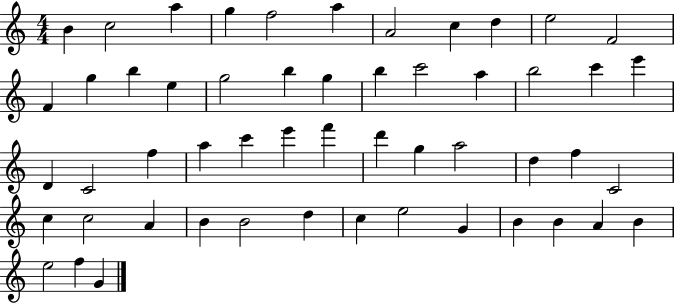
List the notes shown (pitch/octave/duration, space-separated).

B4/q C5/h A5/q G5/q F5/h A5/q A4/h C5/q D5/q E5/h F4/h F4/q G5/q B5/q E5/q G5/h B5/q G5/q B5/q C6/h A5/q B5/h C6/q E6/q D4/q C4/h F5/q A5/q C6/q E6/q F6/q D6/q G5/q A5/h D5/q F5/q C4/h C5/q C5/h A4/q B4/q B4/h D5/q C5/q E5/h G4/q B4/q B4/q A4/q B4/q E5/h F5/q G4/q